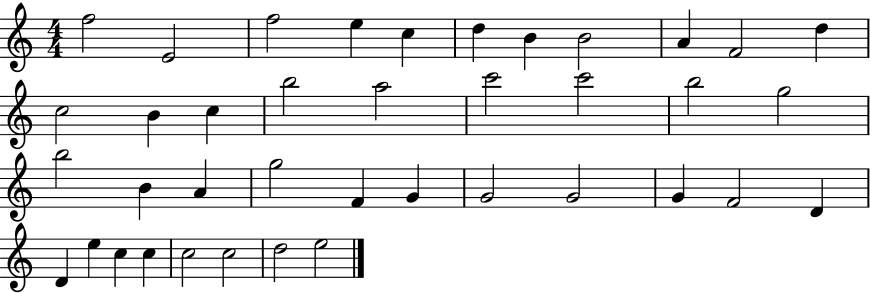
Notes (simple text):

F5/h E4/h F5/h E5/q C5/q D5/q B4/q B4/h A4/q F4/h D5/q C5/h B4/q C5/q B5/h A5/h C6/h C6/h B5/h G5/h B5/h B4/q A4/q G5/h F4/q G4/q G4/h G4/h G4/q F4/h D4/q D4/q E5/q C5/q C5/q C5/h C5/h D5/h E5/h